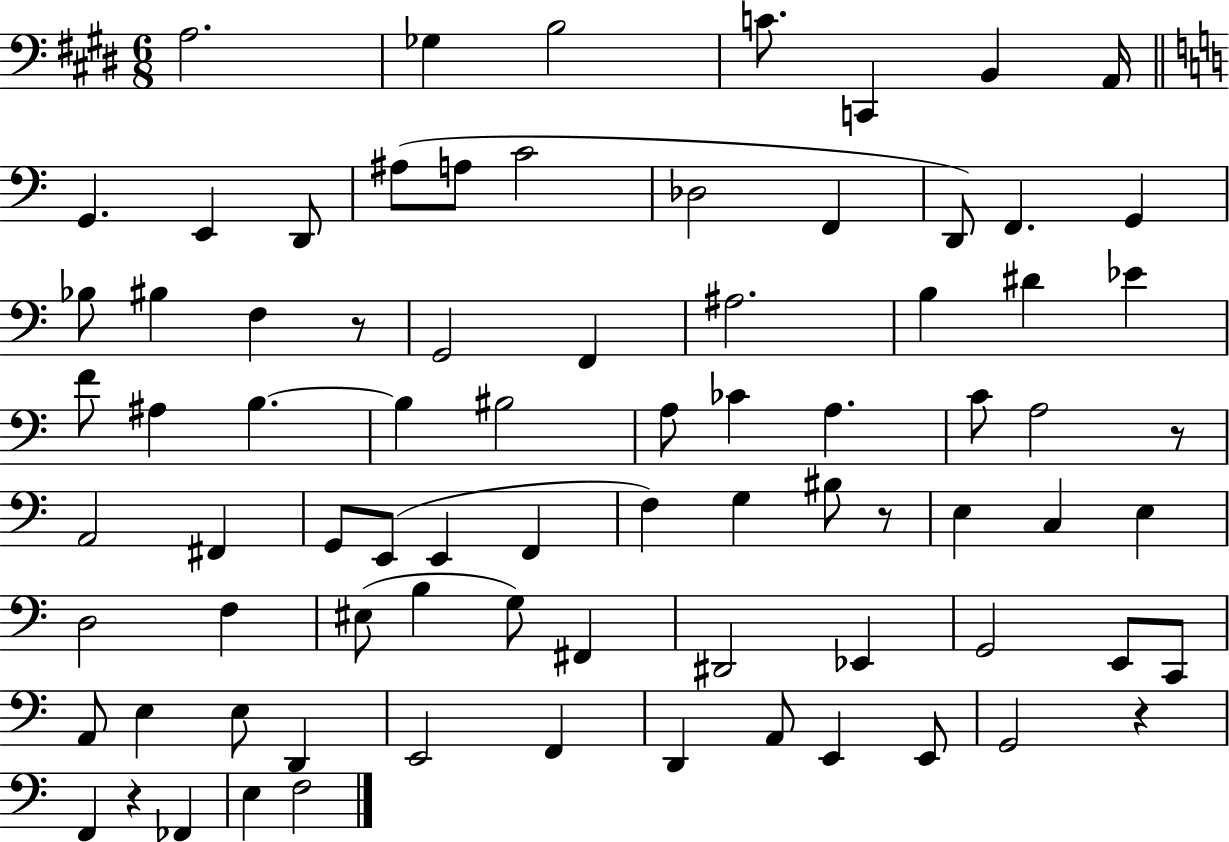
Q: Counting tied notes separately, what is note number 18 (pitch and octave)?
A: G2